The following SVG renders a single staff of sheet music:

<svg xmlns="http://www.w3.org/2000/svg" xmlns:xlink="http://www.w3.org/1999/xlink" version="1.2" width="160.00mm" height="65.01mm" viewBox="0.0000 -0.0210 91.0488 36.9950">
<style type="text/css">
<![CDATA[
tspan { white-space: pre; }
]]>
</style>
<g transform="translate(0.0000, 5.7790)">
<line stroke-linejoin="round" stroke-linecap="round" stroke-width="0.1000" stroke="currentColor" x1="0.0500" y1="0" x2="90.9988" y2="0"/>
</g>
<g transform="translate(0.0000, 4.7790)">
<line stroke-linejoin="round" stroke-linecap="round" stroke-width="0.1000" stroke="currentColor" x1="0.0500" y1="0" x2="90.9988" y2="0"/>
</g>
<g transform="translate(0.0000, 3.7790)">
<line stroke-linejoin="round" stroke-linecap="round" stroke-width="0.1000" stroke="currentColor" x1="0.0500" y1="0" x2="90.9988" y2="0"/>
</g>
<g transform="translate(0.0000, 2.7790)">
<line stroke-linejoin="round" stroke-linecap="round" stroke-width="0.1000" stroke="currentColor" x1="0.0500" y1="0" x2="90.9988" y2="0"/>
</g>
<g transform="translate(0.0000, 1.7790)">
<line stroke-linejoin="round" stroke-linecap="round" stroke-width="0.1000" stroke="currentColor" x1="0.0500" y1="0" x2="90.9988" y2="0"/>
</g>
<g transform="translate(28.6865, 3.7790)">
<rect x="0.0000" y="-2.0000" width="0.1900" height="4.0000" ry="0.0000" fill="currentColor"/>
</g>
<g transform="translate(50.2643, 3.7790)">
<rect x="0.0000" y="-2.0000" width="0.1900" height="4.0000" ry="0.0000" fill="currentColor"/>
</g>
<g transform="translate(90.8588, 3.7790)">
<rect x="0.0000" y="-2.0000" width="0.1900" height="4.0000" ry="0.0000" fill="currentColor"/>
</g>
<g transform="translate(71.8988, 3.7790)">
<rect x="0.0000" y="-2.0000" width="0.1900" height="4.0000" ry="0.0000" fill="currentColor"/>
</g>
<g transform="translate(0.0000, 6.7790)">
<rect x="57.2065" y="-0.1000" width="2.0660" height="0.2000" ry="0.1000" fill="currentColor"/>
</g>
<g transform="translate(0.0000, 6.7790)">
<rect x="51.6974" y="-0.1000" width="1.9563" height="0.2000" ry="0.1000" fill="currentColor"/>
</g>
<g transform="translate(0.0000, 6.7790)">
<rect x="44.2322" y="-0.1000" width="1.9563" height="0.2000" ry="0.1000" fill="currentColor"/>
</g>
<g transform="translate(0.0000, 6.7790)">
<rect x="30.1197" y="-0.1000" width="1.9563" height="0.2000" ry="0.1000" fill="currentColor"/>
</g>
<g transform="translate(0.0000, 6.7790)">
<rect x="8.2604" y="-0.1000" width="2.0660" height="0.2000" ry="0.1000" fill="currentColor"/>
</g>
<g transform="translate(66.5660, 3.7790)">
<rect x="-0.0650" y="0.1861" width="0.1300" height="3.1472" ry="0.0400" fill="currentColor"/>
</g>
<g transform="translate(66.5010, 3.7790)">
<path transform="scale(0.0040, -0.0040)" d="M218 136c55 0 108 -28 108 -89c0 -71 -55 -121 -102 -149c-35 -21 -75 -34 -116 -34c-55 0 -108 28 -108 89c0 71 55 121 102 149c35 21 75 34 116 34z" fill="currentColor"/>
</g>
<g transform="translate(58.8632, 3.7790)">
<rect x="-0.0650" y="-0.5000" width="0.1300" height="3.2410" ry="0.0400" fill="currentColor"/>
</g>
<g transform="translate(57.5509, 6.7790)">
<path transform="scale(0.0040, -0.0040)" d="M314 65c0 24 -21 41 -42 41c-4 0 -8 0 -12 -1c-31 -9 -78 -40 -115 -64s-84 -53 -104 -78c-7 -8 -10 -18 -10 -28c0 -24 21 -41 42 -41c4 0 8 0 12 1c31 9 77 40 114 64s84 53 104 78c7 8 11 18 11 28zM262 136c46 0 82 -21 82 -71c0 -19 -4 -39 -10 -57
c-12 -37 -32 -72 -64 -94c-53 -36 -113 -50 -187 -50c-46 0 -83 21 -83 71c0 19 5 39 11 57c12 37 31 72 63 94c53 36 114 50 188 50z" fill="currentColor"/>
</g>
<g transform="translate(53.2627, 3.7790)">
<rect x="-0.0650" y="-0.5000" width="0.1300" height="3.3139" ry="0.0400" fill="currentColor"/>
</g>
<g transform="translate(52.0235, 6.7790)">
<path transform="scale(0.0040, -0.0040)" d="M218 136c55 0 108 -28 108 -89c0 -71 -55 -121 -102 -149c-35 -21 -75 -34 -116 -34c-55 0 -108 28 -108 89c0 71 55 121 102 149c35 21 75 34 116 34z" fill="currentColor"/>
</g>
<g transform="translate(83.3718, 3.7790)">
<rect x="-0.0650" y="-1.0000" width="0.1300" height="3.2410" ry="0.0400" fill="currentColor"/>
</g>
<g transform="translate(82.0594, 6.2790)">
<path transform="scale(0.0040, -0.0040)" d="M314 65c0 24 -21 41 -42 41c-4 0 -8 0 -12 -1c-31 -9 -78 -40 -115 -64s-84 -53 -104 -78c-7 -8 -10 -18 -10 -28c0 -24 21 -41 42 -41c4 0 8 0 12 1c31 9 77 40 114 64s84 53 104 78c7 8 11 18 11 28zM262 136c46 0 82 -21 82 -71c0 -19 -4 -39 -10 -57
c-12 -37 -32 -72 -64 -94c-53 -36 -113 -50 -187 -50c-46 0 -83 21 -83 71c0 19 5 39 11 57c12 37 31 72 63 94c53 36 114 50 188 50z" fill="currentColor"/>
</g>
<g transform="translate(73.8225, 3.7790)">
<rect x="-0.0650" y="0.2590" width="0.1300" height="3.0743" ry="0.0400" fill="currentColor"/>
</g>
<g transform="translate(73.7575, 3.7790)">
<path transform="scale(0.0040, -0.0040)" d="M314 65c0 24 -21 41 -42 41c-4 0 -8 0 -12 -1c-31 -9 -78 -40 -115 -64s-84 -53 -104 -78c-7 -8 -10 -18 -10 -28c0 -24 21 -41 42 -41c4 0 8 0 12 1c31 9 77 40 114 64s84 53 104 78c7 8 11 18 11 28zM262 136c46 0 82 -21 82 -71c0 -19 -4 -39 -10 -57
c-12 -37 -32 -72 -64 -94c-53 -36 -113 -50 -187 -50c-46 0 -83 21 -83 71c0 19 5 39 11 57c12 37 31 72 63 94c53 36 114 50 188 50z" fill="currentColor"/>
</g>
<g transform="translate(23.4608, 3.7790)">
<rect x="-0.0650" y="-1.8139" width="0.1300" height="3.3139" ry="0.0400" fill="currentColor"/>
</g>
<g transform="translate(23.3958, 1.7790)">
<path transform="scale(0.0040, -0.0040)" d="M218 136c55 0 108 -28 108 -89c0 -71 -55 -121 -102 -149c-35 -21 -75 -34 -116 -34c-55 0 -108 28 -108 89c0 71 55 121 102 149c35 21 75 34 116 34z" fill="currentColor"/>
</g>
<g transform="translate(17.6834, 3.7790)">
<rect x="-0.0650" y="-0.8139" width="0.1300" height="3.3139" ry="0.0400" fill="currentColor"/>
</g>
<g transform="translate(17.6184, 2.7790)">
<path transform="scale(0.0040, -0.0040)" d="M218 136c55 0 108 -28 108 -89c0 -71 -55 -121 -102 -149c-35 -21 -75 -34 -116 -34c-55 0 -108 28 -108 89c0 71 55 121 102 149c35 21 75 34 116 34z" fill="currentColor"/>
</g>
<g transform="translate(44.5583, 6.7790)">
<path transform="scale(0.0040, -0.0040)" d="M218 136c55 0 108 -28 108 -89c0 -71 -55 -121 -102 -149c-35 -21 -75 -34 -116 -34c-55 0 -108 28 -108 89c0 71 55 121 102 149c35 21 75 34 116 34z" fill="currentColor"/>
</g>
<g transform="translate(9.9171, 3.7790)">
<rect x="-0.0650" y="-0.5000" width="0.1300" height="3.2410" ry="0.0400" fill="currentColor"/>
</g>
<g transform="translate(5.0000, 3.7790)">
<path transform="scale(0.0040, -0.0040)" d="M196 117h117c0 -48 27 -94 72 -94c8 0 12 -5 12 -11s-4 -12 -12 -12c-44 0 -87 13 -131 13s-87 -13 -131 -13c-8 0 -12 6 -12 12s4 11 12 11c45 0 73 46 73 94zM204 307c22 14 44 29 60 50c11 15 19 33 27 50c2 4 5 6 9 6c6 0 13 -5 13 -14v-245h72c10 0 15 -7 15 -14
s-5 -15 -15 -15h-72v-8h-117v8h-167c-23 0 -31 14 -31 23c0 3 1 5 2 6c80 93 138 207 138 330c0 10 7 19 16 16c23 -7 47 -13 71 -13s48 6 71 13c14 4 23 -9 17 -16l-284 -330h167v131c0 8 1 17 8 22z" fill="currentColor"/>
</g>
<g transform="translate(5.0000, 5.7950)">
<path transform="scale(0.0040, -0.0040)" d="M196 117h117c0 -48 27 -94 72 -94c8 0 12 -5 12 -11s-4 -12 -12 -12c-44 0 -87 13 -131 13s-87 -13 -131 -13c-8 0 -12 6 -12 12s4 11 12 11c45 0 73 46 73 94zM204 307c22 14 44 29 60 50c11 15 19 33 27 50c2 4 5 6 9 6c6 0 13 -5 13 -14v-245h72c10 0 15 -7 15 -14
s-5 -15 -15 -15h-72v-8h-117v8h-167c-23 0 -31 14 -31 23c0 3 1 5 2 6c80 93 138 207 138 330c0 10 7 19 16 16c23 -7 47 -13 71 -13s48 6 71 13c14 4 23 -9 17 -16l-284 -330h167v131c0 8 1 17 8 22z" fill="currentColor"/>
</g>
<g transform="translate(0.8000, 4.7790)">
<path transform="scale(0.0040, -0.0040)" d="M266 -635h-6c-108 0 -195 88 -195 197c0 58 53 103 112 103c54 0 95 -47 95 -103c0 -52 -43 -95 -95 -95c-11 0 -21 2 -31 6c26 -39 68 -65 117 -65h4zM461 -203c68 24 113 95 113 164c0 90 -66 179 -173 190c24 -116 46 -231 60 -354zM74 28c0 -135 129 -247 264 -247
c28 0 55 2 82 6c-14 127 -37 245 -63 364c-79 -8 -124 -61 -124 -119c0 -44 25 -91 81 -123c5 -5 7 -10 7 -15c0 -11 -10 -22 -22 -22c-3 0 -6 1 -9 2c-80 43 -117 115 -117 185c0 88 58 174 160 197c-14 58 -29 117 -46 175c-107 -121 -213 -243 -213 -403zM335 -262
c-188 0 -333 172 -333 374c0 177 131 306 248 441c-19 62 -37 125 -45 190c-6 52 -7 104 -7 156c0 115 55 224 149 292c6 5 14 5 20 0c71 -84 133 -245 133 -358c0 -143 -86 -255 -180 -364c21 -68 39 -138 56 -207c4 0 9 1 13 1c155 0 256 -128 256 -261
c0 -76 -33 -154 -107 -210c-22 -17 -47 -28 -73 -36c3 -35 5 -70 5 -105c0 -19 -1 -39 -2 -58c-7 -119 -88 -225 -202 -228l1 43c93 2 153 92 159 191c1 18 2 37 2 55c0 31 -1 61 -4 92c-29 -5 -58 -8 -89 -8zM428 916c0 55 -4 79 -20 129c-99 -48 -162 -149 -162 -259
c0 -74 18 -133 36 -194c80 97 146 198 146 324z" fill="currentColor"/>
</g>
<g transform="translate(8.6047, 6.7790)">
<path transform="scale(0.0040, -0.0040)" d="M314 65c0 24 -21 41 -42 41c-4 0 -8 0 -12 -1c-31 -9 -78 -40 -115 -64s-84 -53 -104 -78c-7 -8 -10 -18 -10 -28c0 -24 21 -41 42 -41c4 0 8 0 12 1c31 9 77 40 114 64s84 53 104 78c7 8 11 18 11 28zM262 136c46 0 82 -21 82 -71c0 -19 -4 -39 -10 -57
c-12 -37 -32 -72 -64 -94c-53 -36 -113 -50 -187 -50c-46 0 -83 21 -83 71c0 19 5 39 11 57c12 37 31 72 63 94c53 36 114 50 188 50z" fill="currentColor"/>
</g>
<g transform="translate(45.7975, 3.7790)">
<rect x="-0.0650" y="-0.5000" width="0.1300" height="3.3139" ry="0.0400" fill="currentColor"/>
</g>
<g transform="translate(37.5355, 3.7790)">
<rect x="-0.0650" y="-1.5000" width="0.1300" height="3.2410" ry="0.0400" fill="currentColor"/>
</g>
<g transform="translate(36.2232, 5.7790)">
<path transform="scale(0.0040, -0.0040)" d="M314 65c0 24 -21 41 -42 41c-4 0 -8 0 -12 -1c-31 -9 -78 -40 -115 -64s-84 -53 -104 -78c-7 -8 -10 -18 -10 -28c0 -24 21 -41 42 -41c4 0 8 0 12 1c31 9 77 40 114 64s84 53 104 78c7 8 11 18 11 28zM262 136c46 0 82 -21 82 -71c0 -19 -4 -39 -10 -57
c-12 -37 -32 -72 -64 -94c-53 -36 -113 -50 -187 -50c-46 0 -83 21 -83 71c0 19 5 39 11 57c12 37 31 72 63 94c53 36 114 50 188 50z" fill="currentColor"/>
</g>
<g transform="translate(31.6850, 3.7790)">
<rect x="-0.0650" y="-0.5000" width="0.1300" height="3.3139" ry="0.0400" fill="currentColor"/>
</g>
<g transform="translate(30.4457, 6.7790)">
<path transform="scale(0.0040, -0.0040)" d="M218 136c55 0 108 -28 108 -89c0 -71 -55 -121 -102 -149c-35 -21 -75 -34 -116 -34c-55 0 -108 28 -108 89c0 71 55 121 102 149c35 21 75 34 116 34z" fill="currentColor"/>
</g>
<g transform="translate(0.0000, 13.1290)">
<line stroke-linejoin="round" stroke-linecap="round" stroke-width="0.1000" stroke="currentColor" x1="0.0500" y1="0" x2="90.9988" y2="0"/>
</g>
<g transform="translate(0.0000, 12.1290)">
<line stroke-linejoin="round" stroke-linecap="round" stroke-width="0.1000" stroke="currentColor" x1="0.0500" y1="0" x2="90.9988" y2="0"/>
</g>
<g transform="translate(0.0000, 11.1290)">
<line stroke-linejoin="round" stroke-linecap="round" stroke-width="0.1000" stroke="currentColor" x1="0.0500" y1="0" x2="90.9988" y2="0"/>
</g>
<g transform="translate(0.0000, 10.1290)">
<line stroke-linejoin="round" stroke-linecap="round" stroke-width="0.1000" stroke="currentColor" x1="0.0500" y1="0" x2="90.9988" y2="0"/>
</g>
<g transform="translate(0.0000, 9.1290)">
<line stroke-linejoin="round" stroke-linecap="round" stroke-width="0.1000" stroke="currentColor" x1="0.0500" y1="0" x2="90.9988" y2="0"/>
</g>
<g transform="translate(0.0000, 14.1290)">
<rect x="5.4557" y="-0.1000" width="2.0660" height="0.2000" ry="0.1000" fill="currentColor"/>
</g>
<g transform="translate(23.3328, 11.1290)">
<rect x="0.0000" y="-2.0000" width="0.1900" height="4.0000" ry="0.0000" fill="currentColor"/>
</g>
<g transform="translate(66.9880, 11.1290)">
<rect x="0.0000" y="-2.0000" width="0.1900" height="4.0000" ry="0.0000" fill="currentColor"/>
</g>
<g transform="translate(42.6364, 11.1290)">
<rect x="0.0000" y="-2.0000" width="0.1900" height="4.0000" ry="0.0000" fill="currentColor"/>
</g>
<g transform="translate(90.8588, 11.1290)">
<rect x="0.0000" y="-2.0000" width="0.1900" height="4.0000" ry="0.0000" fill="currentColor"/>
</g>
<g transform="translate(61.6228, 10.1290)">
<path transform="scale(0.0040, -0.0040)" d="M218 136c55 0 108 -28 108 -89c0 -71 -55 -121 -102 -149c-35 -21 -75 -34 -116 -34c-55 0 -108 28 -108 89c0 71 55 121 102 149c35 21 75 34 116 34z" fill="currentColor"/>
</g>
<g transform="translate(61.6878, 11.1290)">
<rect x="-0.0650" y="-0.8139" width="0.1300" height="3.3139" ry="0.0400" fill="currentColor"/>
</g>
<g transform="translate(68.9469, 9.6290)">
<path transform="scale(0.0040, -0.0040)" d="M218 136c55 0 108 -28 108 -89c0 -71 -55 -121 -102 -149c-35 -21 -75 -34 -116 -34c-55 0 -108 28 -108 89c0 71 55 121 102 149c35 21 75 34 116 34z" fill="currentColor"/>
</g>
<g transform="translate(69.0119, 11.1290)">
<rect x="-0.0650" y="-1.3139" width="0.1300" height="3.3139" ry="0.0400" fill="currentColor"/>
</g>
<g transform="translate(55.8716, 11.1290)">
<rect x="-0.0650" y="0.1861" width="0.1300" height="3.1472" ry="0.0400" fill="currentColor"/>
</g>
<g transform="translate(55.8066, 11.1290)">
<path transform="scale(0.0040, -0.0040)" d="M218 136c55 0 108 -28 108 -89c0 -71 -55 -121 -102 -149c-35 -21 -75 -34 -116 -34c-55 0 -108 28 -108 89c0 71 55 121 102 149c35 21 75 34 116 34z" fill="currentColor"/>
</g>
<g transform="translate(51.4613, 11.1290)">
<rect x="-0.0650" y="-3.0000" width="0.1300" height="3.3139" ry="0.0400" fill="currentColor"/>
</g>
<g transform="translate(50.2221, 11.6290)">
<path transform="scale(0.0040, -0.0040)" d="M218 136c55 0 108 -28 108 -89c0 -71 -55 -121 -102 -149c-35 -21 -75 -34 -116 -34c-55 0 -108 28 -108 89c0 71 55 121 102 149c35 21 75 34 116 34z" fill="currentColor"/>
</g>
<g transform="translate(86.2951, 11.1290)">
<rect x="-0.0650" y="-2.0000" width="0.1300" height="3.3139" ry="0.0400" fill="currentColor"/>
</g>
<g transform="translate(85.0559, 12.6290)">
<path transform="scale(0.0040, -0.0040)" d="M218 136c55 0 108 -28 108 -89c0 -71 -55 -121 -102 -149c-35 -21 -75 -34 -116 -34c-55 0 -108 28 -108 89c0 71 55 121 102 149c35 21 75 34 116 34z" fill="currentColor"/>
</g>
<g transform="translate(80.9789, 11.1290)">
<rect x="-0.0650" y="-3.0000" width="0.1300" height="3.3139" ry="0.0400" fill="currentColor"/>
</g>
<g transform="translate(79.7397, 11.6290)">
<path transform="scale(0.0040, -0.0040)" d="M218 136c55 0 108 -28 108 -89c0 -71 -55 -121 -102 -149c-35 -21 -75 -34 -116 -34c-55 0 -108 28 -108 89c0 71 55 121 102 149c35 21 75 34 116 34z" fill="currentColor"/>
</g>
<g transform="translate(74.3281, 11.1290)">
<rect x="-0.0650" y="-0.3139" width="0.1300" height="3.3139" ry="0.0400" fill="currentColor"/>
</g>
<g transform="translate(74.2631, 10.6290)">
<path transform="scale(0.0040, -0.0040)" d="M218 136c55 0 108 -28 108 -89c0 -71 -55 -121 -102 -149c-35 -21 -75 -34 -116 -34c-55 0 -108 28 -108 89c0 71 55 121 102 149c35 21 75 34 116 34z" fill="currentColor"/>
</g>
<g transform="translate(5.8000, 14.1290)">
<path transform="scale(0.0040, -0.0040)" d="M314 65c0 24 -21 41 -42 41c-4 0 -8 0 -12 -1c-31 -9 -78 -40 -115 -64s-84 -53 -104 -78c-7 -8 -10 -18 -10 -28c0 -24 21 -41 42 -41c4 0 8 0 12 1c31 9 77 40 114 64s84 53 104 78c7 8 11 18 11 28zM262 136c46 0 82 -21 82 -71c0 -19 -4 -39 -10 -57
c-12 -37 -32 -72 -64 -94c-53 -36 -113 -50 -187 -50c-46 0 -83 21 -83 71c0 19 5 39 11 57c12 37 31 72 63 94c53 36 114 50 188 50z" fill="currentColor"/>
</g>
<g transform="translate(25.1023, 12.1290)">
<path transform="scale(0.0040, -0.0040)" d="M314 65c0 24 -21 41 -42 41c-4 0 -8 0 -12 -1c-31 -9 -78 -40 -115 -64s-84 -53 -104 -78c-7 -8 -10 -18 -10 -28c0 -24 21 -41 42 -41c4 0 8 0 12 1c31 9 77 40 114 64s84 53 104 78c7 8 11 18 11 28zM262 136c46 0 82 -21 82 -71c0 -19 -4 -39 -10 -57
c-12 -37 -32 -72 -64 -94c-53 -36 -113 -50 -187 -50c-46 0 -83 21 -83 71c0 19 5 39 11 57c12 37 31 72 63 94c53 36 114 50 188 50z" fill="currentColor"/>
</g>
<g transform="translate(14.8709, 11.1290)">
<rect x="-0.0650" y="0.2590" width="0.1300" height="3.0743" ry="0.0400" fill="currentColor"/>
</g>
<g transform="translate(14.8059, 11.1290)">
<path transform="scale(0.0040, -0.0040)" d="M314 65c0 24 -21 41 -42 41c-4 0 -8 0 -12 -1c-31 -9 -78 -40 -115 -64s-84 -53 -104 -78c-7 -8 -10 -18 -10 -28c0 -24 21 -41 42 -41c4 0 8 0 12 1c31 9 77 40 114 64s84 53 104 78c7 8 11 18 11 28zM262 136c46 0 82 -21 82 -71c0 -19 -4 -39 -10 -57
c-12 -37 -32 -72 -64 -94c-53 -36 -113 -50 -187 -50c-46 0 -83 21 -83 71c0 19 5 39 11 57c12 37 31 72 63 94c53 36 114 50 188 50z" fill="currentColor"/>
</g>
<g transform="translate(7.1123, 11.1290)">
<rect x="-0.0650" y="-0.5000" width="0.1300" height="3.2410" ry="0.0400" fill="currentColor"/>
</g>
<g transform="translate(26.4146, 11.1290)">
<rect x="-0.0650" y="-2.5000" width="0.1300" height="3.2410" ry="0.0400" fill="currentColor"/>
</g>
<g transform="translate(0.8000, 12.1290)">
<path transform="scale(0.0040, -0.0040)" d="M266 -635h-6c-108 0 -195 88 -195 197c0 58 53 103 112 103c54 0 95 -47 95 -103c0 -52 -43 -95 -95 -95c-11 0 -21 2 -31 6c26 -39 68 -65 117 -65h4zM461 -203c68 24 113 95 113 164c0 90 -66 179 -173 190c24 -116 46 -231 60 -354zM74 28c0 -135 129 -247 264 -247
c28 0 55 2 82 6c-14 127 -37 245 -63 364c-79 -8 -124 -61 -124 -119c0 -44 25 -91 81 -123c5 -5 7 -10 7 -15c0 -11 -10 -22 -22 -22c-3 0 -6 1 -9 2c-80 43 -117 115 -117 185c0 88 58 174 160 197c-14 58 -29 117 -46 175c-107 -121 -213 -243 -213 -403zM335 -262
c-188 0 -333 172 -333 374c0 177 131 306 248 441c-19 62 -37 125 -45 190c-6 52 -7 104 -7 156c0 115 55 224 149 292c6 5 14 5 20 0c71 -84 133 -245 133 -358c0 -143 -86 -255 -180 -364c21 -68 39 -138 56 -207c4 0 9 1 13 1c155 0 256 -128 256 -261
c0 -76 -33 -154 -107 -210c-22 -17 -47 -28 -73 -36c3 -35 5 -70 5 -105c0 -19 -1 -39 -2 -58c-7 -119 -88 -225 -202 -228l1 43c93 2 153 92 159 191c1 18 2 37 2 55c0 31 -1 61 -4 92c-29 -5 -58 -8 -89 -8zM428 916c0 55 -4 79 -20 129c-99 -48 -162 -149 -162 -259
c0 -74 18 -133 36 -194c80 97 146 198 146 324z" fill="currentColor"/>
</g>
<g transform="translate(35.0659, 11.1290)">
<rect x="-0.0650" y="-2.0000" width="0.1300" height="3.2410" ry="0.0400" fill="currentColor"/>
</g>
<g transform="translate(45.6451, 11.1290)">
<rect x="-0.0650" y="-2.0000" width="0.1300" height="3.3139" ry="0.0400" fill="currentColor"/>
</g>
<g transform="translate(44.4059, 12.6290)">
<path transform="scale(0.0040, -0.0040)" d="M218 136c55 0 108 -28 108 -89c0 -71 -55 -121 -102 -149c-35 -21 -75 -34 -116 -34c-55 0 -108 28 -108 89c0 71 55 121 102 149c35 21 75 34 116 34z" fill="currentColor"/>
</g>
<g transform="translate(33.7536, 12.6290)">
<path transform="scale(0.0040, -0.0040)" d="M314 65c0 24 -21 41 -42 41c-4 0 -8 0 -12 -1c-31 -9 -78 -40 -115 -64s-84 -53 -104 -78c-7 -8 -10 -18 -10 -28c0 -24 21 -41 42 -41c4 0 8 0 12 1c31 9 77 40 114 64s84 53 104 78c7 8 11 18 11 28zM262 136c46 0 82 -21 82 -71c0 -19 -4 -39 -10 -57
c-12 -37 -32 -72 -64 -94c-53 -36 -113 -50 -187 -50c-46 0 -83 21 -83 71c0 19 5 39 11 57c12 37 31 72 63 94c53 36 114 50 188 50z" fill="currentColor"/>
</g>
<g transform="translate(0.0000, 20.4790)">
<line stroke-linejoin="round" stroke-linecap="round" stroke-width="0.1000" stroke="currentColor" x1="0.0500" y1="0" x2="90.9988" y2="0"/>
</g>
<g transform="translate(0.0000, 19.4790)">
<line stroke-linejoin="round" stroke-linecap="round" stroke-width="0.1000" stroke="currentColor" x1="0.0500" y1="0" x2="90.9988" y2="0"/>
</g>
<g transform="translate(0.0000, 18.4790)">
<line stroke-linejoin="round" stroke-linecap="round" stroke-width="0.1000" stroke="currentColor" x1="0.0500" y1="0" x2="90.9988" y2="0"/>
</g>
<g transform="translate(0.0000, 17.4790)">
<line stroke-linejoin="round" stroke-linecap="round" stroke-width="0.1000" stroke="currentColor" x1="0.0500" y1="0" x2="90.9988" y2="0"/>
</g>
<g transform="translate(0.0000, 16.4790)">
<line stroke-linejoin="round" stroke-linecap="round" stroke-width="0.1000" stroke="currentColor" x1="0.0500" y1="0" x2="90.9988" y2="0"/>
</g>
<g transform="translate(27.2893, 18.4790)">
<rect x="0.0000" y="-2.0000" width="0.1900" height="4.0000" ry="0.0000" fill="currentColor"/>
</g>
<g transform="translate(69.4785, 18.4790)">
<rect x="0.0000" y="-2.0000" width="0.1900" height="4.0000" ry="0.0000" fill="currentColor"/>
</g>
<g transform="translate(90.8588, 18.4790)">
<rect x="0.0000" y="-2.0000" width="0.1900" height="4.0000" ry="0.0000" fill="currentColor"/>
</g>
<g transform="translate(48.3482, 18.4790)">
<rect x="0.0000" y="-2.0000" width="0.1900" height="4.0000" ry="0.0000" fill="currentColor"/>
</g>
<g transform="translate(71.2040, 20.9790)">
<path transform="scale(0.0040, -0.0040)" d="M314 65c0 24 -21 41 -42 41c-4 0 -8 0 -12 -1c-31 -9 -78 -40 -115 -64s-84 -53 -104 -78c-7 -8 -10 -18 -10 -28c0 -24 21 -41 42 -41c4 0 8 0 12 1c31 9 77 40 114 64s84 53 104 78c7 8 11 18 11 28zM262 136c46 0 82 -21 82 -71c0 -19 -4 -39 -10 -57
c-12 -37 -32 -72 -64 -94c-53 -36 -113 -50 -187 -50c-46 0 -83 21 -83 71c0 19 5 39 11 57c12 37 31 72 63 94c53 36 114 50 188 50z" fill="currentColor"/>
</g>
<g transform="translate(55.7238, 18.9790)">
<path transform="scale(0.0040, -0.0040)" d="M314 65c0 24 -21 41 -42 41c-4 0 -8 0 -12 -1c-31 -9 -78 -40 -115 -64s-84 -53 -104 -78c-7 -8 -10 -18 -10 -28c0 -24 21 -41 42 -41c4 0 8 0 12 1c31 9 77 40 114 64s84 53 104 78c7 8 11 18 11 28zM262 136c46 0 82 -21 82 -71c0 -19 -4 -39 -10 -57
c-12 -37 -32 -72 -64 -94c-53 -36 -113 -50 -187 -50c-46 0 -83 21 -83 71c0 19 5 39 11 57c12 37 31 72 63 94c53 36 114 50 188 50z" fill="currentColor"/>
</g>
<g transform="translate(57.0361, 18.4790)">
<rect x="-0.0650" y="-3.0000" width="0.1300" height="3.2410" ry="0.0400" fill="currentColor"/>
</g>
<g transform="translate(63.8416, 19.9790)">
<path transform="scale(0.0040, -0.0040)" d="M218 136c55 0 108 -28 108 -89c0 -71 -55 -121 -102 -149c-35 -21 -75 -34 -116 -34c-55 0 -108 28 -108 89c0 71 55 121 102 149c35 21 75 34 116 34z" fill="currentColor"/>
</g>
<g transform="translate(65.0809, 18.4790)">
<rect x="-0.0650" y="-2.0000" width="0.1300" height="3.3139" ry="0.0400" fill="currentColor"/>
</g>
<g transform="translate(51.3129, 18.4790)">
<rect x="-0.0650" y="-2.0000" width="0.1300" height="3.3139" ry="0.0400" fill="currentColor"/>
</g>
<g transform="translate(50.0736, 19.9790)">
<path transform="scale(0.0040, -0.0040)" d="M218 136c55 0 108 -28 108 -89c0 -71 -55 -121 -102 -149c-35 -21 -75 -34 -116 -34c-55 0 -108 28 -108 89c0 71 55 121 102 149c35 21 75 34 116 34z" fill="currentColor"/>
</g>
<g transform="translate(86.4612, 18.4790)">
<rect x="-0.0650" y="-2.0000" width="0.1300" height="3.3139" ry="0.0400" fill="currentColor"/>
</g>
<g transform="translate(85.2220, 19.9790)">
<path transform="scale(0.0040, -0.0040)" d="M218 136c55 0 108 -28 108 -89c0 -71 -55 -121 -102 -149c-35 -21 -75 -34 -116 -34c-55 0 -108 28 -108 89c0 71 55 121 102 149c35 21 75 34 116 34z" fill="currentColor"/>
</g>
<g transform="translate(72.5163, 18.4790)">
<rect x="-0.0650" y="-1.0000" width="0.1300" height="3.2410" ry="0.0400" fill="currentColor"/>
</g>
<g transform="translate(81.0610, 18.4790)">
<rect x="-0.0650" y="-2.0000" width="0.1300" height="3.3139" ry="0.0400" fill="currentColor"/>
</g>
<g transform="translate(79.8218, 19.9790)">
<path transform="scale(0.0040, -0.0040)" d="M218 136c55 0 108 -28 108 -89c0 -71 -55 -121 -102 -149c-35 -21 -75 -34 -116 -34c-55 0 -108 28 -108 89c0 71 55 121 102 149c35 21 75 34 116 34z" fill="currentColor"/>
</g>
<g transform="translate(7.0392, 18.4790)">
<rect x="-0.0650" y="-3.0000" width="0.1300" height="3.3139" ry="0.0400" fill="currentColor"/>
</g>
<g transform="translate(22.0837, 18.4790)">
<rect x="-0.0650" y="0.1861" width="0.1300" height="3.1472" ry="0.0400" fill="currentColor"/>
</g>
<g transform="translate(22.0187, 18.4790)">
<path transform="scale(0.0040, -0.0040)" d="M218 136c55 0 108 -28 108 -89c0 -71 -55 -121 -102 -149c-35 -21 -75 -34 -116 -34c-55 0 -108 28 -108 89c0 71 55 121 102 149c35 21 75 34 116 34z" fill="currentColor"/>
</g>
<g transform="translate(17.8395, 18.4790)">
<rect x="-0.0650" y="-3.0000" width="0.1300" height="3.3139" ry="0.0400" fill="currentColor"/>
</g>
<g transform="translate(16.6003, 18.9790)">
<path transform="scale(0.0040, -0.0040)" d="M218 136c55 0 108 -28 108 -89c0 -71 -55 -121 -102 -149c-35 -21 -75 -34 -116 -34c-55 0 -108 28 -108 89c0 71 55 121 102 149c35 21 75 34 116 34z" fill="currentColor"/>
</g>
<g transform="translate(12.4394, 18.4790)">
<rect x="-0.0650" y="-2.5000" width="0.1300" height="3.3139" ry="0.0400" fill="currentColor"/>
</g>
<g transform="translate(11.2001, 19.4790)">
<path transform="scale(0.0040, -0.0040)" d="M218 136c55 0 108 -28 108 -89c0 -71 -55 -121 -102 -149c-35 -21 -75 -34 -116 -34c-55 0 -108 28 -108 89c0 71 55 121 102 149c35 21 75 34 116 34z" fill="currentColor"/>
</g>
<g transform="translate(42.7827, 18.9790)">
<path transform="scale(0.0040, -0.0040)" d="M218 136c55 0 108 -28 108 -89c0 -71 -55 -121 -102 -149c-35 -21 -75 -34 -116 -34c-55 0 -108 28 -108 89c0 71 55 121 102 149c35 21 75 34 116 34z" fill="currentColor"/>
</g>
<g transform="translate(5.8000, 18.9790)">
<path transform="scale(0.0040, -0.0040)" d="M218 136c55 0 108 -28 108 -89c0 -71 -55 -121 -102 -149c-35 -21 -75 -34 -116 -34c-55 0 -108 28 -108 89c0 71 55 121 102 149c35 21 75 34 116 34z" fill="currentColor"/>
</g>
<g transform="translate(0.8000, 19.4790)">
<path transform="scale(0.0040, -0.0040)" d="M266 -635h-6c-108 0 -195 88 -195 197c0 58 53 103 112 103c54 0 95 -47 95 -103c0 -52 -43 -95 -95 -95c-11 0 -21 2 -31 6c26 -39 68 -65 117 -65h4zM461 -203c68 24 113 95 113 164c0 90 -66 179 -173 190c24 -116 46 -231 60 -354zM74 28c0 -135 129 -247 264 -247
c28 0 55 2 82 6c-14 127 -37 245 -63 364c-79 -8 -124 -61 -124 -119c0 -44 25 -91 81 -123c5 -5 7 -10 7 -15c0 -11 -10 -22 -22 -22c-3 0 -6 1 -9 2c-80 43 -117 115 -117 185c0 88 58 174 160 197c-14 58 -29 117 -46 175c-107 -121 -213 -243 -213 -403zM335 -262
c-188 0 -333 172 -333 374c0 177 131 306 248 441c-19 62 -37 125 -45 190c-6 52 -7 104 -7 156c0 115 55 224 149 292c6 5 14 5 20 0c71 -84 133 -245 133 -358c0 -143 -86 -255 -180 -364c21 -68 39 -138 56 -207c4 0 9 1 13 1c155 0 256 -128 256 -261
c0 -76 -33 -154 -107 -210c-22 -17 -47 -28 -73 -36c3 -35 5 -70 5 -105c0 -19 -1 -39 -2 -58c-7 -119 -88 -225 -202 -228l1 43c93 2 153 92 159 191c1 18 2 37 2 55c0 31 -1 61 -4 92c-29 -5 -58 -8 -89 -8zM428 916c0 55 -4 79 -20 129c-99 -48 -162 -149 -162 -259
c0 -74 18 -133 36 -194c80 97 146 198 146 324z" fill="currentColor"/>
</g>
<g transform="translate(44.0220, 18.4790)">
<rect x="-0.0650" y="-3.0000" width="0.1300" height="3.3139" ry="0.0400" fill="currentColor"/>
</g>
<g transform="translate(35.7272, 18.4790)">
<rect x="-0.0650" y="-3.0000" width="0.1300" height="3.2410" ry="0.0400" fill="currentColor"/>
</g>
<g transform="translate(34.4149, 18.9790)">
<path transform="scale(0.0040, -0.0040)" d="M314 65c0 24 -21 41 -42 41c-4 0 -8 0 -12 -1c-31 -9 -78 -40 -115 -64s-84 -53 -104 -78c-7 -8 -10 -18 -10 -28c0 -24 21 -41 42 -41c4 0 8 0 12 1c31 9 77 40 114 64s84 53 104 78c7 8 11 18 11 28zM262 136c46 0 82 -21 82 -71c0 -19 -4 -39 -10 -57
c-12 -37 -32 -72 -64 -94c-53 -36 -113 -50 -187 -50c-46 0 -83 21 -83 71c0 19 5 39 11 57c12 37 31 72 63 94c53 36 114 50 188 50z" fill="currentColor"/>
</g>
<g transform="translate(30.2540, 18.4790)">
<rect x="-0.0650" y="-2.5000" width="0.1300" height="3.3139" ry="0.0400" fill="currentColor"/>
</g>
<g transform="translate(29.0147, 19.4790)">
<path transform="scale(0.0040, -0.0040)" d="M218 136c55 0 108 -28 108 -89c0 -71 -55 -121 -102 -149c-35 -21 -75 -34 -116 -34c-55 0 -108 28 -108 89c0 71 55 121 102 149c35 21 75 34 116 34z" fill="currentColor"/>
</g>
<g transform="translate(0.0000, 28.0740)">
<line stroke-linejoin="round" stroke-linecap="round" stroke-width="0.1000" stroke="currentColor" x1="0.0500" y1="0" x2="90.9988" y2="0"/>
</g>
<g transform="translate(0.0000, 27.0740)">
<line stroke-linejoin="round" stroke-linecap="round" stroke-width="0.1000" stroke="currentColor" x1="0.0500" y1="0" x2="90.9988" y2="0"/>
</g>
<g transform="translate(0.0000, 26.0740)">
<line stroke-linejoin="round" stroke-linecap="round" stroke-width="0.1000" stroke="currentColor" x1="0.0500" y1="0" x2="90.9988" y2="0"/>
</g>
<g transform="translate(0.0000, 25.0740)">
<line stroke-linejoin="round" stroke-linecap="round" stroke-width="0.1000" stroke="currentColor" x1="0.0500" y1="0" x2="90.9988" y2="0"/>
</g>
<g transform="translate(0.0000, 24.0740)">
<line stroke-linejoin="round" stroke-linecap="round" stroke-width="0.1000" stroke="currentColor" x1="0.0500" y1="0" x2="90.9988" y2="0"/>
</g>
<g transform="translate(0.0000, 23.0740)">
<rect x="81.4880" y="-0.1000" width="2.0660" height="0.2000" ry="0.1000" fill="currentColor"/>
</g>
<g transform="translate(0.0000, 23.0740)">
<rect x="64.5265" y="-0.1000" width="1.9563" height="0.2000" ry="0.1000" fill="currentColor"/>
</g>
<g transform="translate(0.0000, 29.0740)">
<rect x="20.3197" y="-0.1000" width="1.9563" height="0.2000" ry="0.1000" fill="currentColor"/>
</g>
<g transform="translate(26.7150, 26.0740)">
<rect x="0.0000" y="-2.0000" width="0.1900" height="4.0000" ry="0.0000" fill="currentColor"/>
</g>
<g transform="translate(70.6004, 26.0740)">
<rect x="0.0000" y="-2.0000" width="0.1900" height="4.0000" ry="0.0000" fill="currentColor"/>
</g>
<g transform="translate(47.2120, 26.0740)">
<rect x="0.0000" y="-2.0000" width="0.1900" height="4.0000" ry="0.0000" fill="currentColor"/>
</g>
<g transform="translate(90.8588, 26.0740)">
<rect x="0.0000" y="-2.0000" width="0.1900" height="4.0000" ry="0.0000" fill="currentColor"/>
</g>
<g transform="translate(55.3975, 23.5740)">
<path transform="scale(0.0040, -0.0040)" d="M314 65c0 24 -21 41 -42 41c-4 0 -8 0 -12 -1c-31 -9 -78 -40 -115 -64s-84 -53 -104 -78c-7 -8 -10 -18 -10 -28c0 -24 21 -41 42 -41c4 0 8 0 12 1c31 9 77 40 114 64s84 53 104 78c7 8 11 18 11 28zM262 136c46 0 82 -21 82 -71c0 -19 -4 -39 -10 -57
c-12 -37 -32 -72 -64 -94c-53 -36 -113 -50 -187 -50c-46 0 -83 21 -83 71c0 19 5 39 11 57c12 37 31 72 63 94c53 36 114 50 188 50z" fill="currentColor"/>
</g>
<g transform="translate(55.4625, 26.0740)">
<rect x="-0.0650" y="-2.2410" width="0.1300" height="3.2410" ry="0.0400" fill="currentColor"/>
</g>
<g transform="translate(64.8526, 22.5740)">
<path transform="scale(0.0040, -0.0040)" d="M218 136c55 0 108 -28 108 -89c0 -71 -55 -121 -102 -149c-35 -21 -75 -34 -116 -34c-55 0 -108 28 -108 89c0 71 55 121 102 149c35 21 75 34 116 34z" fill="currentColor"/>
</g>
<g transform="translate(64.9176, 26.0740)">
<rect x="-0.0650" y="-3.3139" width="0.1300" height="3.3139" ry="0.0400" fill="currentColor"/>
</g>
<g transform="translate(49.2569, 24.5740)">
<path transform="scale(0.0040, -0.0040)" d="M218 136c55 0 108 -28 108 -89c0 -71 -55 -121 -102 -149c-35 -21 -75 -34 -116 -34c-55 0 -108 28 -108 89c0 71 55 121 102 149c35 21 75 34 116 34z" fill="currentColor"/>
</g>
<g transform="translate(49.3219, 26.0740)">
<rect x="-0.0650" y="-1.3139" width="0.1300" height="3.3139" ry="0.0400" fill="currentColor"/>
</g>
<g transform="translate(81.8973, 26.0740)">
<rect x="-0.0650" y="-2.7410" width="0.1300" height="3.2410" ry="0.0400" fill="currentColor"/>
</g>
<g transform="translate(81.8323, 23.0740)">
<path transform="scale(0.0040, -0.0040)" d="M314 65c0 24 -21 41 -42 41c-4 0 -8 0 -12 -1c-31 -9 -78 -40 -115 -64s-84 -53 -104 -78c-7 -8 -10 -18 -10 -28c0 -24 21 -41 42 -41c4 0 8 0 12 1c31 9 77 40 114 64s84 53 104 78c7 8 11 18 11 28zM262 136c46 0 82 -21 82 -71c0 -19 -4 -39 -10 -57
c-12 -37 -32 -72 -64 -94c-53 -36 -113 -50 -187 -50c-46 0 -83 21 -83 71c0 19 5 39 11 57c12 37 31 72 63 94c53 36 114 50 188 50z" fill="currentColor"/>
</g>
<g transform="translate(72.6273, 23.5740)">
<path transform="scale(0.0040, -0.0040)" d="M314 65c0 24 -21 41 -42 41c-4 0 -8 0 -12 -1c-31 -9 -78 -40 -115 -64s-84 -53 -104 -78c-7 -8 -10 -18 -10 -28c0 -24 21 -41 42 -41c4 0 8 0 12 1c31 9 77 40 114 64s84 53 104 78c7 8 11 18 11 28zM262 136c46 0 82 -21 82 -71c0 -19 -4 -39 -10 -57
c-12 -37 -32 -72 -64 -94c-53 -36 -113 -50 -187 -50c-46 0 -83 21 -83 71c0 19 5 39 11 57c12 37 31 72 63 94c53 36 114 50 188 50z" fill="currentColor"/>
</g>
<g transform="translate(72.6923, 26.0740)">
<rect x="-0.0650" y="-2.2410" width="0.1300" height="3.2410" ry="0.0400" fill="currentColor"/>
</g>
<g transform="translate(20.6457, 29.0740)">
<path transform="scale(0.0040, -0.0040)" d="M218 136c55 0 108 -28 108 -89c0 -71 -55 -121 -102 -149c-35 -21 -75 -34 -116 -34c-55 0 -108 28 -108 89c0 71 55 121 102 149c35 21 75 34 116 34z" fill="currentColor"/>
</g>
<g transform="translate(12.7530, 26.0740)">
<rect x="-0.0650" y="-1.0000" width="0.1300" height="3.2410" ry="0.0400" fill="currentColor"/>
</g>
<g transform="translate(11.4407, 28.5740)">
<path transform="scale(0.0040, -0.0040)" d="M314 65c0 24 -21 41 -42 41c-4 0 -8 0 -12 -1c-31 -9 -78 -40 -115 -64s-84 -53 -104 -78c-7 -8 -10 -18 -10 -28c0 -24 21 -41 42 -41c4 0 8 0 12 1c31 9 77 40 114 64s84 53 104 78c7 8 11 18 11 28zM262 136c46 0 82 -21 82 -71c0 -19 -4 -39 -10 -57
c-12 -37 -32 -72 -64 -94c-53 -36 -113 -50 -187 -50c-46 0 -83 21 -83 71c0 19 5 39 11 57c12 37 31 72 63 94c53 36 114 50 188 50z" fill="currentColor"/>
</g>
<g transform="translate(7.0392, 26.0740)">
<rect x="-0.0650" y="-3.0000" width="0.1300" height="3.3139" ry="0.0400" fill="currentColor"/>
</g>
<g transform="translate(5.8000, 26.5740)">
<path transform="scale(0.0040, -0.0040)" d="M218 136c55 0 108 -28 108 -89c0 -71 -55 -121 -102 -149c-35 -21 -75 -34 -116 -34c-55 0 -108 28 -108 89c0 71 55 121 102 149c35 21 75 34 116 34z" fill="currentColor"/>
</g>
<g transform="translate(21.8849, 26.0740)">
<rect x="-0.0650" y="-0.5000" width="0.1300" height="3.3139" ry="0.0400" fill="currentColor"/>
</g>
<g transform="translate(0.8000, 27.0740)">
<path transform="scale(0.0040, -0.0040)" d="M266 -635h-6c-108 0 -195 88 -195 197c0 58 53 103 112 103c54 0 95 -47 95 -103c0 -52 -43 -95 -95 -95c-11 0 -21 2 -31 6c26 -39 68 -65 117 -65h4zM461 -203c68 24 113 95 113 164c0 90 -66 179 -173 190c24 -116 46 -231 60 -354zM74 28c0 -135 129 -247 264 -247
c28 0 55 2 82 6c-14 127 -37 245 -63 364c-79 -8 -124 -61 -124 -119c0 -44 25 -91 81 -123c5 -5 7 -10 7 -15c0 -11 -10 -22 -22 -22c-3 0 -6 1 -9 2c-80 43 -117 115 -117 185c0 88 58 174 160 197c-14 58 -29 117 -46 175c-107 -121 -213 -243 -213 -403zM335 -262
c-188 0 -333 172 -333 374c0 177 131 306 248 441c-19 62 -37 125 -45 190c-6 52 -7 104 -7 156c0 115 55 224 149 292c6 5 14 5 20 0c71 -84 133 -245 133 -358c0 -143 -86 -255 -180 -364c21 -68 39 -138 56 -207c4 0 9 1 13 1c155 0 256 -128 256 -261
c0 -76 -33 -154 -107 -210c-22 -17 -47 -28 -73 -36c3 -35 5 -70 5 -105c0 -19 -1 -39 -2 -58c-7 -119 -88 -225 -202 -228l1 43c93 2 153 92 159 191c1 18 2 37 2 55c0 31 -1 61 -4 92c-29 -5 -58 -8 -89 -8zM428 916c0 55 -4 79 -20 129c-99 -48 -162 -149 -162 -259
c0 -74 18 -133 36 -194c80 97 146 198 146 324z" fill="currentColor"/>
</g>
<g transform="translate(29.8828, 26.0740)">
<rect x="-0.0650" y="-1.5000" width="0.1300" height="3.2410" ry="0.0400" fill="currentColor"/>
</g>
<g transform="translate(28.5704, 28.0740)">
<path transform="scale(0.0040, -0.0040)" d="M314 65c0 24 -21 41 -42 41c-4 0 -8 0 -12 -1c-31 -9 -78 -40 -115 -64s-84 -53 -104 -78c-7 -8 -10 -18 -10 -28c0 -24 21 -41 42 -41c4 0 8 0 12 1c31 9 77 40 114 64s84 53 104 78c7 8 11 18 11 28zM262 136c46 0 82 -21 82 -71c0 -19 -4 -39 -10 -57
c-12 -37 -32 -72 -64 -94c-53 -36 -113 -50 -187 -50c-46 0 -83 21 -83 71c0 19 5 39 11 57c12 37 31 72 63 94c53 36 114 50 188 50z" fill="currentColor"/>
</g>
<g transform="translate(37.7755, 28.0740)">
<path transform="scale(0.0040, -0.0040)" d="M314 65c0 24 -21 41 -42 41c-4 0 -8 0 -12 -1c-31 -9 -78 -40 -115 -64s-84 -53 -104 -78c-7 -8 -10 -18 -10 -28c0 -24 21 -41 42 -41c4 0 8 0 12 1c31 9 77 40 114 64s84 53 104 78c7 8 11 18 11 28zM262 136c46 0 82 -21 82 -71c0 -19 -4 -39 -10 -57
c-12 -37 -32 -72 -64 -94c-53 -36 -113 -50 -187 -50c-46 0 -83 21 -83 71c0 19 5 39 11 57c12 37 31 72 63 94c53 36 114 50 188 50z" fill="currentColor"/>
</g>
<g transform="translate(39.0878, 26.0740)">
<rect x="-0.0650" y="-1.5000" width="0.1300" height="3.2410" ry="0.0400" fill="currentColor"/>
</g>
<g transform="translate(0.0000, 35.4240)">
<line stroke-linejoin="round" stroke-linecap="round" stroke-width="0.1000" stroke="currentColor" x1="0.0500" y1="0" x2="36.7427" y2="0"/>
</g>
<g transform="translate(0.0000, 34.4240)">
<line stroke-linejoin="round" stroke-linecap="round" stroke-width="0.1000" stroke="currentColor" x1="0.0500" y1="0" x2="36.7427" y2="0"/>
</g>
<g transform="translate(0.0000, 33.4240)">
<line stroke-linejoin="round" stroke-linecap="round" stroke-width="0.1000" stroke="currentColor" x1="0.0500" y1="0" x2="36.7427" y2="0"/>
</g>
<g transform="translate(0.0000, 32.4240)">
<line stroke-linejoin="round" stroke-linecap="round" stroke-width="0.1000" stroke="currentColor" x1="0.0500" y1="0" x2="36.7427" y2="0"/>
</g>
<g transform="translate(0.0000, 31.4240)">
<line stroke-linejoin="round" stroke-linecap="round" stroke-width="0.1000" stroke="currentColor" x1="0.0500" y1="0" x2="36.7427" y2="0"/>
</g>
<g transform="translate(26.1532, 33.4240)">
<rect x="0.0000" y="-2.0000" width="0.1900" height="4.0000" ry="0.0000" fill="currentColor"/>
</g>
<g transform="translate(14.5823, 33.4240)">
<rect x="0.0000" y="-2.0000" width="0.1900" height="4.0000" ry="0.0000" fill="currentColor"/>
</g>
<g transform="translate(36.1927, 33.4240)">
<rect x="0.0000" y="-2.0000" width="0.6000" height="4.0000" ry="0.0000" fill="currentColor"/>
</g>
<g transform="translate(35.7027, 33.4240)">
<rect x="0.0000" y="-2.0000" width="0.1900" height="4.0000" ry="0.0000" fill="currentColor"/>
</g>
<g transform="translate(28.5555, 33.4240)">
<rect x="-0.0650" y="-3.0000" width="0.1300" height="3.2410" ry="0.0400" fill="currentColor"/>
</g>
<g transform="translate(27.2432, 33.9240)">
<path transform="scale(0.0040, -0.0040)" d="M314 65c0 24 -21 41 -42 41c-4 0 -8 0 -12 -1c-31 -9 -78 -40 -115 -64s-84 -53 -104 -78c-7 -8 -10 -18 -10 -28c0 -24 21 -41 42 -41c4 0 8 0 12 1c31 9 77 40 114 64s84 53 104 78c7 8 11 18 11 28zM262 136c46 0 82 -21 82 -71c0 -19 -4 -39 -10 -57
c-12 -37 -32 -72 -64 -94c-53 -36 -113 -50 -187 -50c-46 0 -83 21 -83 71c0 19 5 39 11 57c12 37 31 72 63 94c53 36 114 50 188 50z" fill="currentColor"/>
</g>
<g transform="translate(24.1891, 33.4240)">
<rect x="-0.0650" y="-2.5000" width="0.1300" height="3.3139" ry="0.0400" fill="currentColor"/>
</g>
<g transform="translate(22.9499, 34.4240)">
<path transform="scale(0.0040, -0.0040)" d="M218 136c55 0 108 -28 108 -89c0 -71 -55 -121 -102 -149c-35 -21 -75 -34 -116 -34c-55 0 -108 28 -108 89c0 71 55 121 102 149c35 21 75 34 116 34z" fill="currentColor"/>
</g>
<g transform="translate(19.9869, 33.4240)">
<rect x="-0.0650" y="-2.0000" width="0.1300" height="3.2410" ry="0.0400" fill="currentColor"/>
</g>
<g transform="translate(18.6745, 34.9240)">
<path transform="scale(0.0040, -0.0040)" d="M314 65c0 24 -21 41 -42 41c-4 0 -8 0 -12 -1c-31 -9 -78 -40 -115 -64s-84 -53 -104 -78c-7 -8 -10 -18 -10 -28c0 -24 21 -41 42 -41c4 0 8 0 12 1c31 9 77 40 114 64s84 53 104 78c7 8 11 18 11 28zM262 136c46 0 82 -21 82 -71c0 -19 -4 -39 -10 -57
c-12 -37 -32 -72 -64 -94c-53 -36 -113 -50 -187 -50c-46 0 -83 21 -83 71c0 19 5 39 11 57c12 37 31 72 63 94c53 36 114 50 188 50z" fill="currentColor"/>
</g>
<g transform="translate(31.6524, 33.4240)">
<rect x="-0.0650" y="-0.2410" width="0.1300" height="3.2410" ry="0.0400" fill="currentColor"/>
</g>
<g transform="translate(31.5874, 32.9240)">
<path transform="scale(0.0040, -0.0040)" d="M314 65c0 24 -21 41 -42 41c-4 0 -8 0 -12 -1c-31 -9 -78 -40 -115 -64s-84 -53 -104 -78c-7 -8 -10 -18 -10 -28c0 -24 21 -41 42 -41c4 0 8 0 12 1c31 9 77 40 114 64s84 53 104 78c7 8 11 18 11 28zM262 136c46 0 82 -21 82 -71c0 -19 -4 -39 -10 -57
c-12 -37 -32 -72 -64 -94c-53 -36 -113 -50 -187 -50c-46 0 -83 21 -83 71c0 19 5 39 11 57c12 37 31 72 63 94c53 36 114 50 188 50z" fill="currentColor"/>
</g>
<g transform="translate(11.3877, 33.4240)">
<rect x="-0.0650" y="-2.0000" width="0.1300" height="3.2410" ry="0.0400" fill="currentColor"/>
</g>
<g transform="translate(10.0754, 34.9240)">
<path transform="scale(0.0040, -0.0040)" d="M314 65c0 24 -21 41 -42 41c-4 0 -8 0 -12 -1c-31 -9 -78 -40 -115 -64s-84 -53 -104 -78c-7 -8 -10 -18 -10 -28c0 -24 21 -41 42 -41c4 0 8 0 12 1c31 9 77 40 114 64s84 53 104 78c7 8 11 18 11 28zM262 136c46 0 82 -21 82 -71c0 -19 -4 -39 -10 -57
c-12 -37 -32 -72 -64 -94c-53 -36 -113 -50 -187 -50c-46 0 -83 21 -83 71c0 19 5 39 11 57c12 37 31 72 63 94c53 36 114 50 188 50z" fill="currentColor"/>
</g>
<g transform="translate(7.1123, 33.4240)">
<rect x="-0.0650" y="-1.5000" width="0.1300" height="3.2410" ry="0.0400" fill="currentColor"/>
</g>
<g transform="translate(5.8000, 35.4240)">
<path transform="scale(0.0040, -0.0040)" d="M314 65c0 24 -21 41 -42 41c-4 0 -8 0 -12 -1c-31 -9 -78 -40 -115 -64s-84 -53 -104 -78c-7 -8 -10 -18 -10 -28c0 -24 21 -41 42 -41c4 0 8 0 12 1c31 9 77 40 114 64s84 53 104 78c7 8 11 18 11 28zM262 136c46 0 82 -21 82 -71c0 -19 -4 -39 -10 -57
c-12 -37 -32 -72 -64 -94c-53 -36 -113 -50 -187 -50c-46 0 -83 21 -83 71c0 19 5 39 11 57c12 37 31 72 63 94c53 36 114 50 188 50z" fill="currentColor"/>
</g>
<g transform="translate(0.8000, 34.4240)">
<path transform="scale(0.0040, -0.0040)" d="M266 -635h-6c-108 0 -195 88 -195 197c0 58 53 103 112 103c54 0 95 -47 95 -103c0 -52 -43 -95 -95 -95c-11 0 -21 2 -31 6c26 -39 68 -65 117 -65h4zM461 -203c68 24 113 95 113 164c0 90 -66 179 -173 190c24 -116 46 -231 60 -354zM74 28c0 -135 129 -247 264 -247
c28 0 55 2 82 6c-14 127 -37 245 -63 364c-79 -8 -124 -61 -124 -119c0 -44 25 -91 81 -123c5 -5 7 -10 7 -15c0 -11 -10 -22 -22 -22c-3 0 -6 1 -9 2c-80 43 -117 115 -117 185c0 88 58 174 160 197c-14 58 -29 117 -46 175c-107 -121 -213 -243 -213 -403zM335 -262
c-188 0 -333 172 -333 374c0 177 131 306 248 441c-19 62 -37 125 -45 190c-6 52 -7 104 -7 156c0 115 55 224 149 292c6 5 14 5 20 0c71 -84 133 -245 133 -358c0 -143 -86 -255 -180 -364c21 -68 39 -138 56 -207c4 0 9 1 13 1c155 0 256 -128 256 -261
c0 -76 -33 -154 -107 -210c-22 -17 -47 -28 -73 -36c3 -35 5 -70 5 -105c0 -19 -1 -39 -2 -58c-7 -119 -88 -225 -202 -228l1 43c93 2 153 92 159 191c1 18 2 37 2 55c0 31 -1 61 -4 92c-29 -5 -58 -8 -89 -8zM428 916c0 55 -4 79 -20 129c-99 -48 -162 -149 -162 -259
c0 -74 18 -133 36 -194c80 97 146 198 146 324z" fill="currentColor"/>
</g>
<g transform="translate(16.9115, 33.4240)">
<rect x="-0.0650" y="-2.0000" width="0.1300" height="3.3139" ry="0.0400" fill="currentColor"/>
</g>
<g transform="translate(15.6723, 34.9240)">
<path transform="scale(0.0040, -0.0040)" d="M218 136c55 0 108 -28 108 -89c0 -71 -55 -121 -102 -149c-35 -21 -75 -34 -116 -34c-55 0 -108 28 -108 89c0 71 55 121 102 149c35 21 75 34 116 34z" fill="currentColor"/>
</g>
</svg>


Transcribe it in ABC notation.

X:1
T:
M:4/4
L:1/8
K:C
C4 d2 f2 | C2 E4 C2 | C2 C4 B2 | B4 D4 |
C4 B4 | G4 F4 | F2 A2 B2 d2 | e2 c2 A2 F2 |
A2 G2 A2 B2 | G2 A4 A2 | F2 A4 F2 | D4 F2 F2 |
A2 D4 C2 | E4 E4 | e2 g4 b2 | g4 a4 |
E4 F4 | F2 F4 G2 | A4 c4 |]